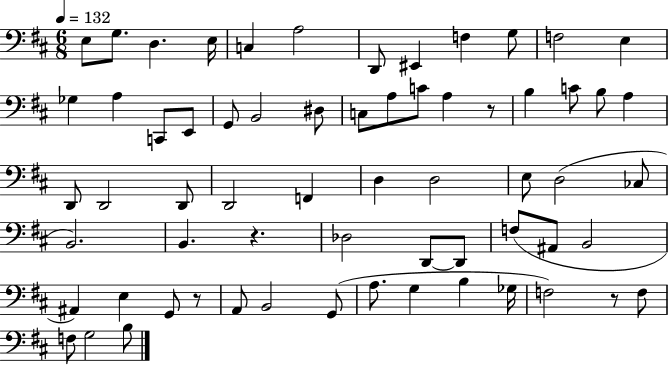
E3/e G3/e. D3/q. E3/s C3/q A3/h D2/e E#2/q F3/q G3/e F3/h E3/q Gb3/q A3/q C2/e E2/e G2/e B2/h D#3/e C3/e A3/e C4/e A3/q R/e B3/q C4/e B3/e A3/q D2/e D2/h D2/e D2/h F2/q D3/q D3/h E3/e D3/h Cb3/e B2/h. B2/q. R/q. Db3/h D2/e D2/e F3/e A#2/e B2/h A#2/q E3/q G2/e R/e A2/e B2/h G2/e A3/e. G3/q B3/q Gb3/s F3/h R/e F3/e F3/e G3/h B3/e